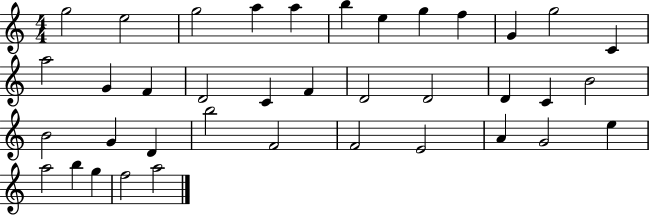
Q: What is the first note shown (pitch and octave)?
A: G5